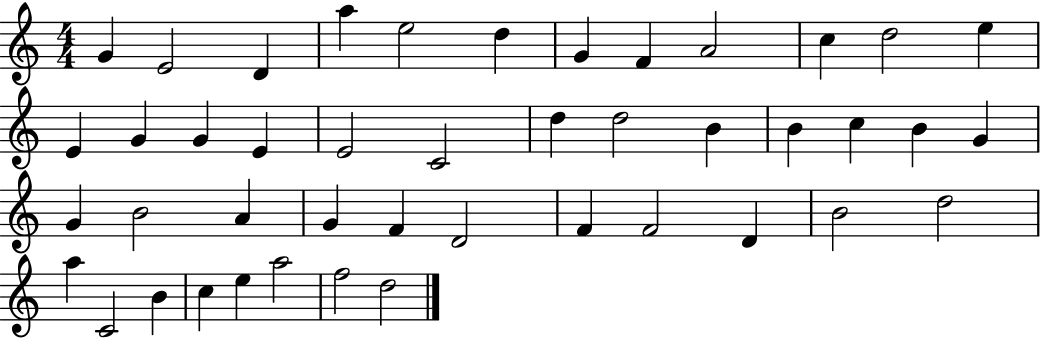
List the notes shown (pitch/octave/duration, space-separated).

G4/q E4/h D4/q A5/q E5/h D5/q G4/q F4/q A4/h C5/q D5/h E5/q E4/q G4/q G4/q E4/q E4/h C4/h D5/q D5/h B4/q B4/q C5/q B4/q G4/q G4/q B4/h A4/q G4/q F4/q D4/h F4/q F4/h D4/q B4/h D5/h A5/q C4/h B4/q C5/q E5/q A5/h F5/h D5/h